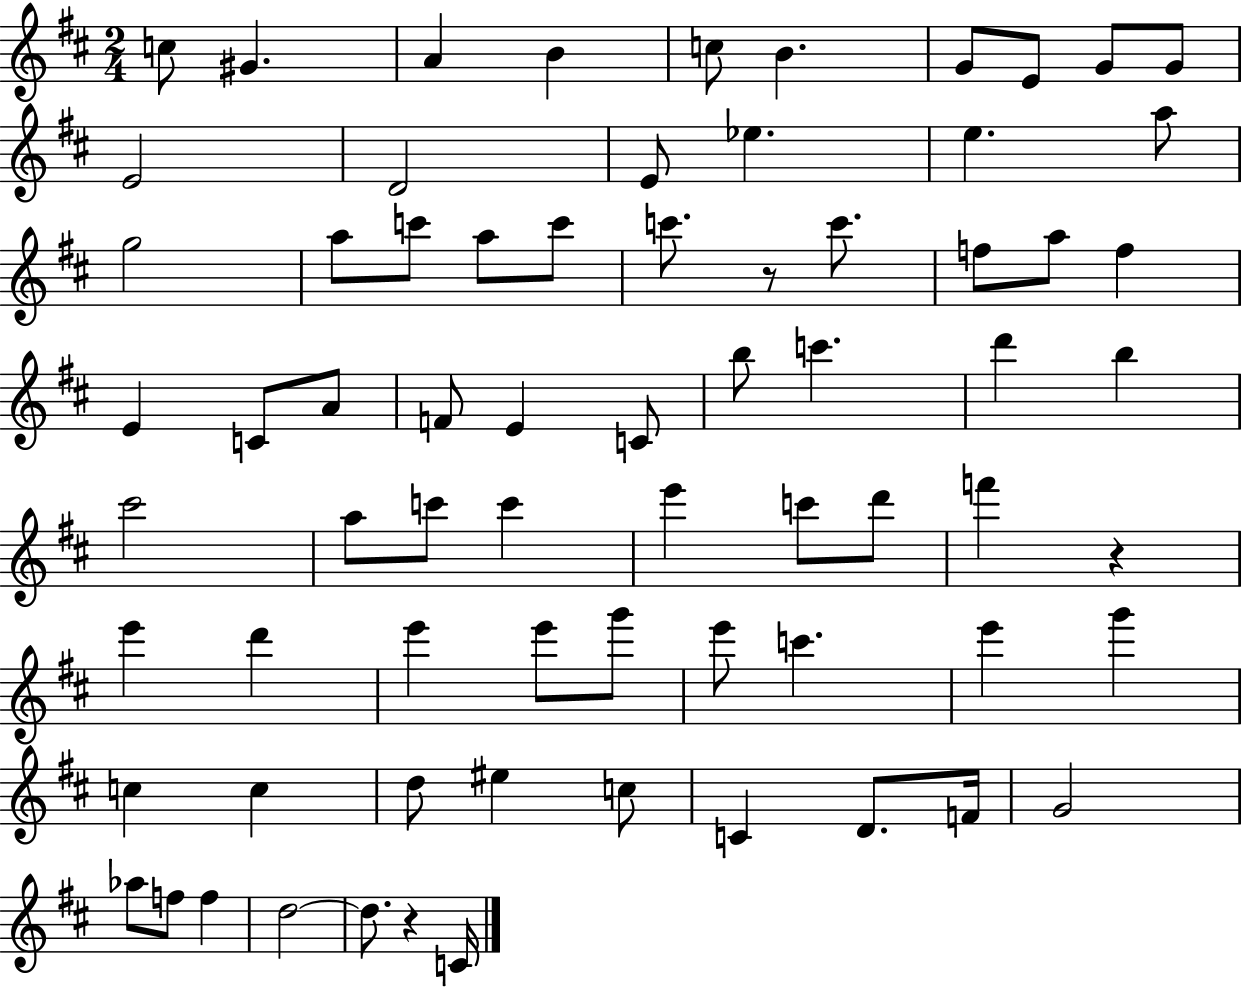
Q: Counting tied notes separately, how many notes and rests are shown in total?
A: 71